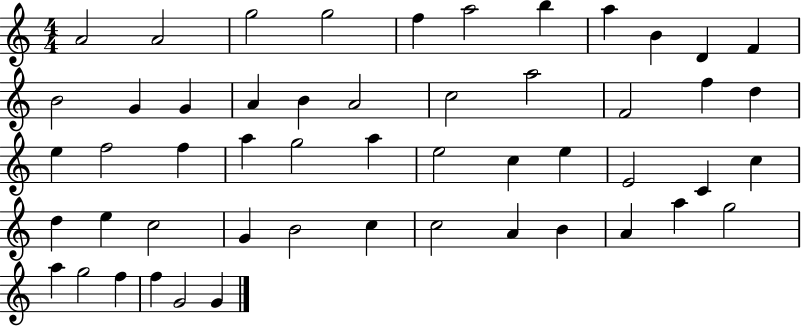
{
  \clef treble
  \numericTimeSignature
  \time 4/4
  \key c \major
  a'2 a'2 | g''2 g''2 | f''4 a''2 b''4 | a''4 b'4 d'4 f'4 | \break b'2 g'4 g'4 | a'4 b'4 a'2 | c''2 a''2 | f'2 f''4 d''4 | \break e''4 f''2 f''4 | a''4 g''2 a''4 | e''2 c''4 e''4 | e'2 c'4 c''4 | \break d''4 e''4 c''2 | g'4 b'2 c''4 | c''2 a'4 b'4 | a'4 a''4 g''2 | \break a''4 g''2 f''4 | f''4 g'2 g'4 | \bar "|."
}